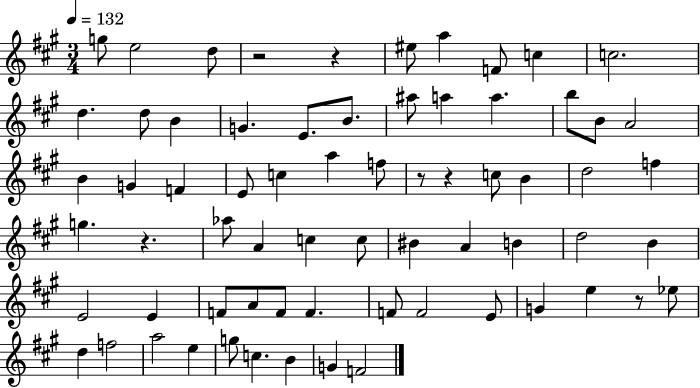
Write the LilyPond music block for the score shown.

{
  \clef treble
  \numericTimeSignature
  \time 3/4
  \key a \major
  \tempo 4 = 132
  g''8 e''2 d''8 | r2 r4 | eis''8 a''4 f'8 c''4 | c''2. | \break d''4. d''8 b'4 | g'4. e'8. b'8. | ais''8 a''4 a''4. | b''8 b'8 a'2 | \break b'4 g'4 f'4 | e'8 c''4 a''4 f''8 | r8 r4 c''8 b'4 | d''2 f''4 | \break g''4. r4. | aes''8 a'4 c''4 c''8 | bis'4 a'4 b'4 | d''2 b'4 | \break e'2 e'4 | f'8 a'8 f'8 f'4. | f'8 f'2 e'8 | g'4 e''4 r8 ees''8 | \break d''4 f''2 | a''2 e''4 | g''8 c''4. b'4 | g'4 f'2 | \break \bar "|."
}